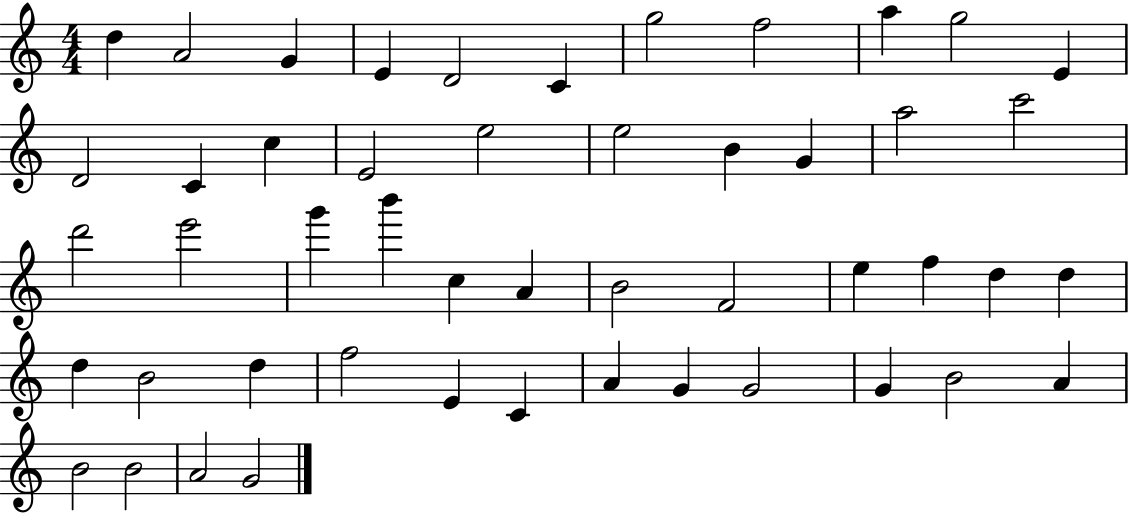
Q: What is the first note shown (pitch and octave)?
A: D5